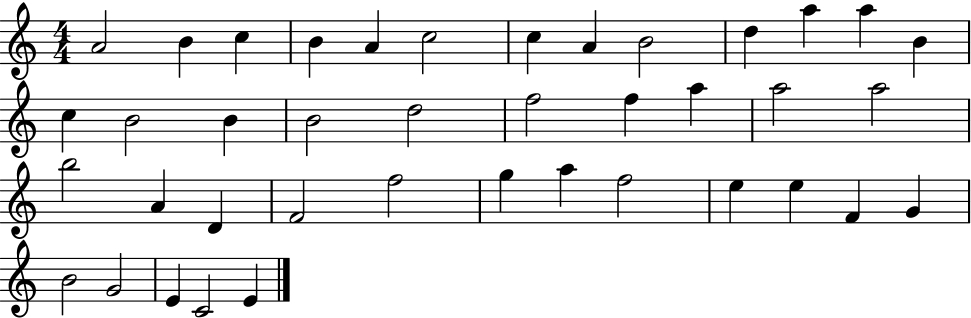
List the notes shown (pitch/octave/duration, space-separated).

A4/h B4/q C5/q B4/q A4/q C5/h C5/q A4/q B4/h D5/q A5/q A5/q B4/q C5/q B4/h B4/q B4/h D5/h F5/h F5/q A5/q A5/h A5/h B5/h A4/q D4/q F4/h F5/h G5/q A5/q F5/h E5/q E5/q F4/q G4/q B4/h G4/h E4/q C4/h E4/q